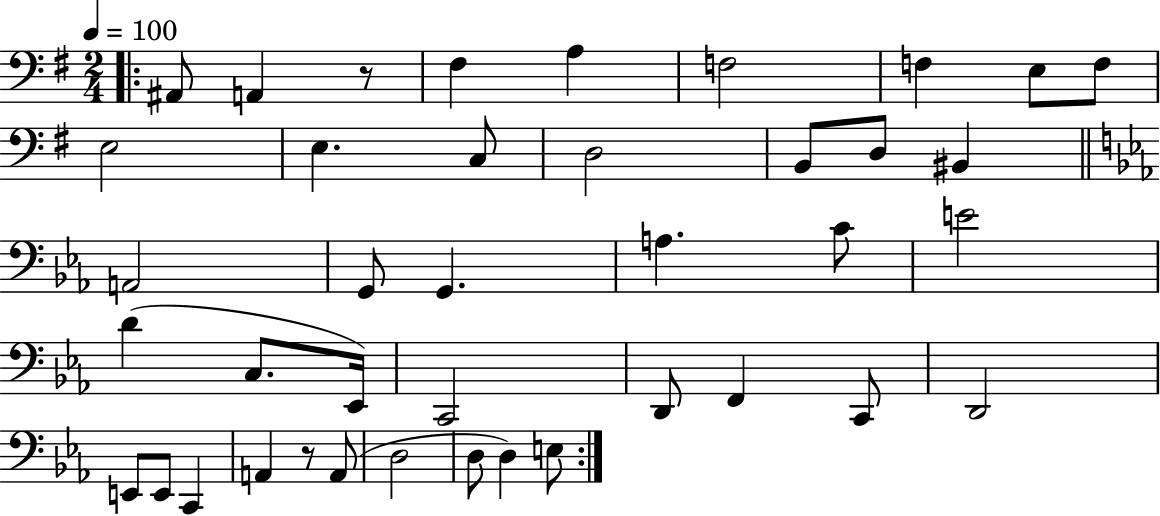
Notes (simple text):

A#2/e A2/q R/e F#3/q A3/q F3/h F3/q E3/e F3/e E3/h E3/q. C3/e D3/h B2/e D3/e B#2/q A2/h G2/e G2/q. A3/q. C4/e E4/h D4/q C3/e. Eb2/s C2/h D2/e F2/q C2/e D2/h E2/e E2/e C2/q A2/q R/e A2/e D3/h D3/e D3/q E3/e